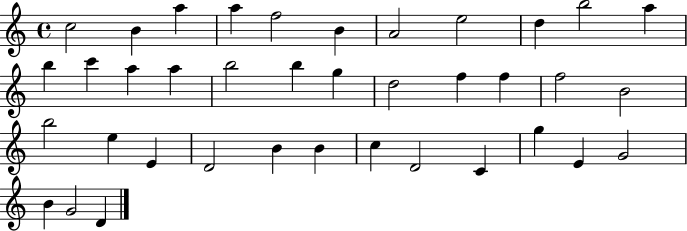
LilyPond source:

{
  \clef treble
  \time 4/4
  \defaultTimeSignature
  \key c \major
  c''2 b'4 a''4 | a''4 f''2 b'4 | a'2 e''2 | d''4 b''2 a''4 | \break b''4 c'''4 a''4 a''4 | b''2 b''4 g''4 | d''2 f''4 f''4 | f''2 b'2 | \break b''2 e''4 e'4 | d'2 b'4 b'4 | c''4 d'2 c'4 | g''4 e'4 g'2 | \break b'4 g'2 d'4 | \bar "|."
}